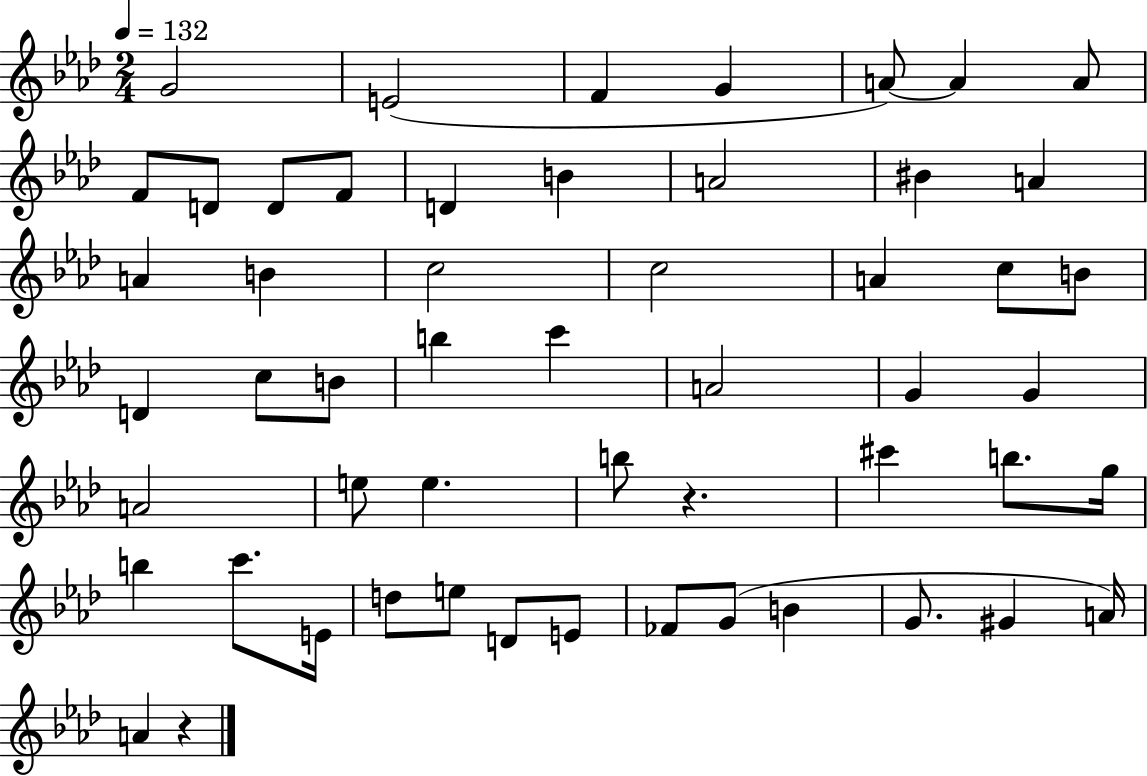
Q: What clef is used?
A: treble